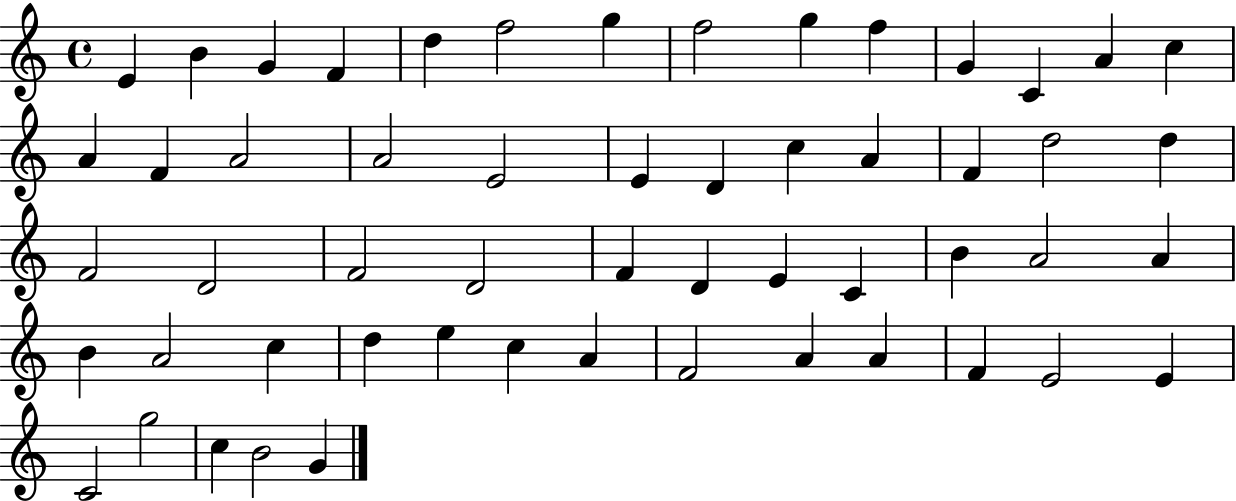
{
  \clef treble
  \time 4/4
  \defaultTimeSignature
  \key c \major
  e'4 b'4 g'4 f'4 | d''4 f''2 g''4 | f''2 g''4 f''4 | g'4 c'4 a'4 c''4 | \break a'4 f'4 a'2 | a'2 e'2 | e'4 d'4 c''4 a'4 | f'4 d''2 d''4 | \break f'2 d'2 | f'2 d'2 | f'4 d'4 e'4 c'4 | b'4 a'2 a'4 | \break b'4 a'2 c''4 | d''4 e''4 c''4 a'4 | f'2 a'4 a'4 | f'4 e'2 e'4 | \break c'2 g''2 | c''4 b'2 g'4 | \bar "|."
}